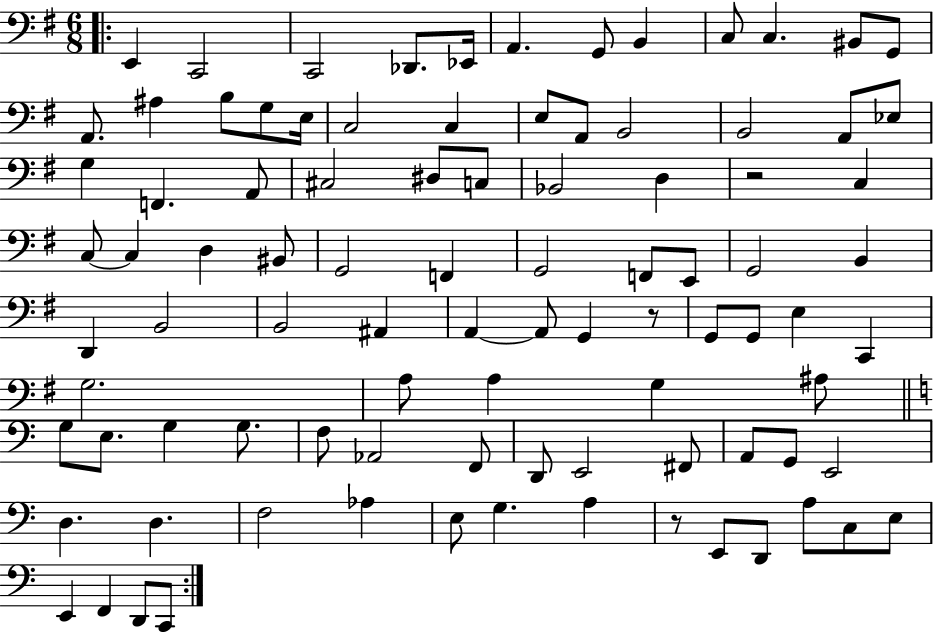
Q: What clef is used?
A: bass